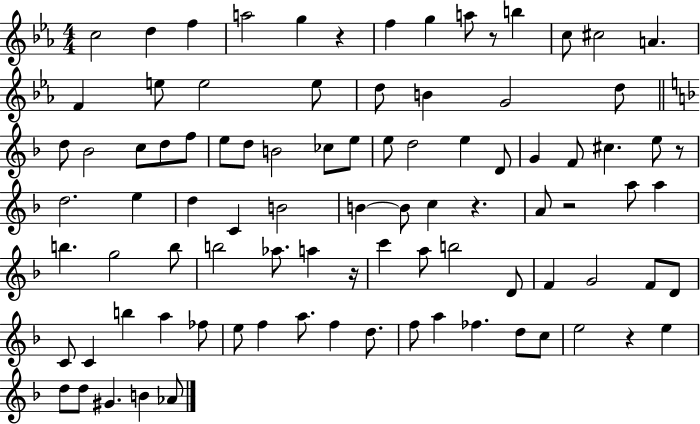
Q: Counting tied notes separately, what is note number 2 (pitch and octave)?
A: D5